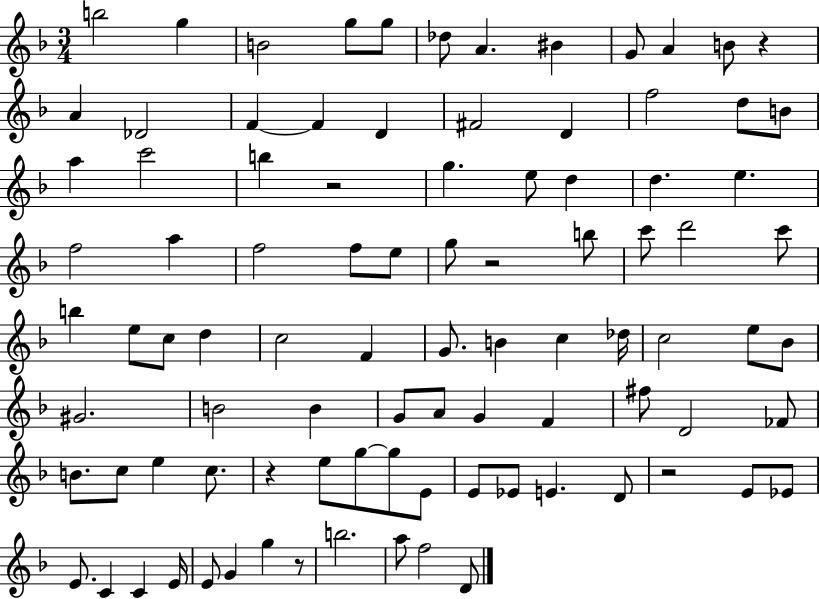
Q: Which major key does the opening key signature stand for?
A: F major